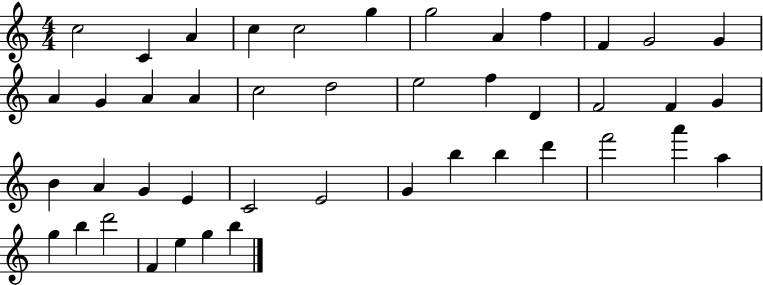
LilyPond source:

{
  \clef treble
  \numericTimeSignature
  \time 4/4
  \key c \major
  c''2 c'4 a'4 | c''4 c''2 g''4 | g''2 a'4 f''4 | f'4 g'2 g'4 | \break a'4 g'4 a'4 a'4 | c''2 d''2 | e''2 f''4 d'4 | f'2 f'4 g'4 | \break b'4 a'4 g'4 e'4 | c'2 e'2 | g'4 b''4 b''4 d'''4 | f'''2 a'''4 a''4 | \break g''4 b''4 d'''2 | f'4 e''4 g''4 b''4 | \bar "|."
}